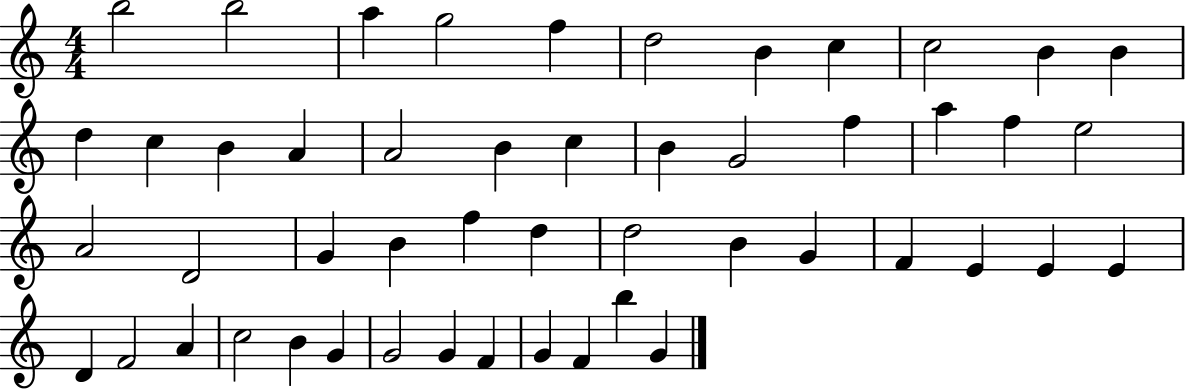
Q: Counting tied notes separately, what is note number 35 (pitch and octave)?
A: E4